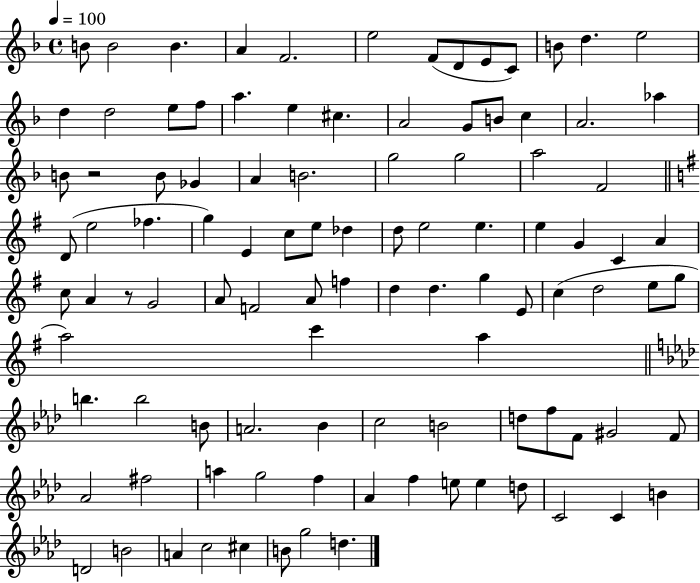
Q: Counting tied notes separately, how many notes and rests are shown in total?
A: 103